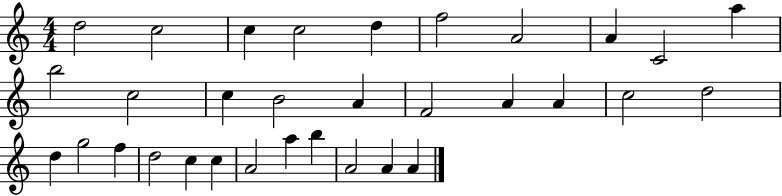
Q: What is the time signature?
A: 4/4